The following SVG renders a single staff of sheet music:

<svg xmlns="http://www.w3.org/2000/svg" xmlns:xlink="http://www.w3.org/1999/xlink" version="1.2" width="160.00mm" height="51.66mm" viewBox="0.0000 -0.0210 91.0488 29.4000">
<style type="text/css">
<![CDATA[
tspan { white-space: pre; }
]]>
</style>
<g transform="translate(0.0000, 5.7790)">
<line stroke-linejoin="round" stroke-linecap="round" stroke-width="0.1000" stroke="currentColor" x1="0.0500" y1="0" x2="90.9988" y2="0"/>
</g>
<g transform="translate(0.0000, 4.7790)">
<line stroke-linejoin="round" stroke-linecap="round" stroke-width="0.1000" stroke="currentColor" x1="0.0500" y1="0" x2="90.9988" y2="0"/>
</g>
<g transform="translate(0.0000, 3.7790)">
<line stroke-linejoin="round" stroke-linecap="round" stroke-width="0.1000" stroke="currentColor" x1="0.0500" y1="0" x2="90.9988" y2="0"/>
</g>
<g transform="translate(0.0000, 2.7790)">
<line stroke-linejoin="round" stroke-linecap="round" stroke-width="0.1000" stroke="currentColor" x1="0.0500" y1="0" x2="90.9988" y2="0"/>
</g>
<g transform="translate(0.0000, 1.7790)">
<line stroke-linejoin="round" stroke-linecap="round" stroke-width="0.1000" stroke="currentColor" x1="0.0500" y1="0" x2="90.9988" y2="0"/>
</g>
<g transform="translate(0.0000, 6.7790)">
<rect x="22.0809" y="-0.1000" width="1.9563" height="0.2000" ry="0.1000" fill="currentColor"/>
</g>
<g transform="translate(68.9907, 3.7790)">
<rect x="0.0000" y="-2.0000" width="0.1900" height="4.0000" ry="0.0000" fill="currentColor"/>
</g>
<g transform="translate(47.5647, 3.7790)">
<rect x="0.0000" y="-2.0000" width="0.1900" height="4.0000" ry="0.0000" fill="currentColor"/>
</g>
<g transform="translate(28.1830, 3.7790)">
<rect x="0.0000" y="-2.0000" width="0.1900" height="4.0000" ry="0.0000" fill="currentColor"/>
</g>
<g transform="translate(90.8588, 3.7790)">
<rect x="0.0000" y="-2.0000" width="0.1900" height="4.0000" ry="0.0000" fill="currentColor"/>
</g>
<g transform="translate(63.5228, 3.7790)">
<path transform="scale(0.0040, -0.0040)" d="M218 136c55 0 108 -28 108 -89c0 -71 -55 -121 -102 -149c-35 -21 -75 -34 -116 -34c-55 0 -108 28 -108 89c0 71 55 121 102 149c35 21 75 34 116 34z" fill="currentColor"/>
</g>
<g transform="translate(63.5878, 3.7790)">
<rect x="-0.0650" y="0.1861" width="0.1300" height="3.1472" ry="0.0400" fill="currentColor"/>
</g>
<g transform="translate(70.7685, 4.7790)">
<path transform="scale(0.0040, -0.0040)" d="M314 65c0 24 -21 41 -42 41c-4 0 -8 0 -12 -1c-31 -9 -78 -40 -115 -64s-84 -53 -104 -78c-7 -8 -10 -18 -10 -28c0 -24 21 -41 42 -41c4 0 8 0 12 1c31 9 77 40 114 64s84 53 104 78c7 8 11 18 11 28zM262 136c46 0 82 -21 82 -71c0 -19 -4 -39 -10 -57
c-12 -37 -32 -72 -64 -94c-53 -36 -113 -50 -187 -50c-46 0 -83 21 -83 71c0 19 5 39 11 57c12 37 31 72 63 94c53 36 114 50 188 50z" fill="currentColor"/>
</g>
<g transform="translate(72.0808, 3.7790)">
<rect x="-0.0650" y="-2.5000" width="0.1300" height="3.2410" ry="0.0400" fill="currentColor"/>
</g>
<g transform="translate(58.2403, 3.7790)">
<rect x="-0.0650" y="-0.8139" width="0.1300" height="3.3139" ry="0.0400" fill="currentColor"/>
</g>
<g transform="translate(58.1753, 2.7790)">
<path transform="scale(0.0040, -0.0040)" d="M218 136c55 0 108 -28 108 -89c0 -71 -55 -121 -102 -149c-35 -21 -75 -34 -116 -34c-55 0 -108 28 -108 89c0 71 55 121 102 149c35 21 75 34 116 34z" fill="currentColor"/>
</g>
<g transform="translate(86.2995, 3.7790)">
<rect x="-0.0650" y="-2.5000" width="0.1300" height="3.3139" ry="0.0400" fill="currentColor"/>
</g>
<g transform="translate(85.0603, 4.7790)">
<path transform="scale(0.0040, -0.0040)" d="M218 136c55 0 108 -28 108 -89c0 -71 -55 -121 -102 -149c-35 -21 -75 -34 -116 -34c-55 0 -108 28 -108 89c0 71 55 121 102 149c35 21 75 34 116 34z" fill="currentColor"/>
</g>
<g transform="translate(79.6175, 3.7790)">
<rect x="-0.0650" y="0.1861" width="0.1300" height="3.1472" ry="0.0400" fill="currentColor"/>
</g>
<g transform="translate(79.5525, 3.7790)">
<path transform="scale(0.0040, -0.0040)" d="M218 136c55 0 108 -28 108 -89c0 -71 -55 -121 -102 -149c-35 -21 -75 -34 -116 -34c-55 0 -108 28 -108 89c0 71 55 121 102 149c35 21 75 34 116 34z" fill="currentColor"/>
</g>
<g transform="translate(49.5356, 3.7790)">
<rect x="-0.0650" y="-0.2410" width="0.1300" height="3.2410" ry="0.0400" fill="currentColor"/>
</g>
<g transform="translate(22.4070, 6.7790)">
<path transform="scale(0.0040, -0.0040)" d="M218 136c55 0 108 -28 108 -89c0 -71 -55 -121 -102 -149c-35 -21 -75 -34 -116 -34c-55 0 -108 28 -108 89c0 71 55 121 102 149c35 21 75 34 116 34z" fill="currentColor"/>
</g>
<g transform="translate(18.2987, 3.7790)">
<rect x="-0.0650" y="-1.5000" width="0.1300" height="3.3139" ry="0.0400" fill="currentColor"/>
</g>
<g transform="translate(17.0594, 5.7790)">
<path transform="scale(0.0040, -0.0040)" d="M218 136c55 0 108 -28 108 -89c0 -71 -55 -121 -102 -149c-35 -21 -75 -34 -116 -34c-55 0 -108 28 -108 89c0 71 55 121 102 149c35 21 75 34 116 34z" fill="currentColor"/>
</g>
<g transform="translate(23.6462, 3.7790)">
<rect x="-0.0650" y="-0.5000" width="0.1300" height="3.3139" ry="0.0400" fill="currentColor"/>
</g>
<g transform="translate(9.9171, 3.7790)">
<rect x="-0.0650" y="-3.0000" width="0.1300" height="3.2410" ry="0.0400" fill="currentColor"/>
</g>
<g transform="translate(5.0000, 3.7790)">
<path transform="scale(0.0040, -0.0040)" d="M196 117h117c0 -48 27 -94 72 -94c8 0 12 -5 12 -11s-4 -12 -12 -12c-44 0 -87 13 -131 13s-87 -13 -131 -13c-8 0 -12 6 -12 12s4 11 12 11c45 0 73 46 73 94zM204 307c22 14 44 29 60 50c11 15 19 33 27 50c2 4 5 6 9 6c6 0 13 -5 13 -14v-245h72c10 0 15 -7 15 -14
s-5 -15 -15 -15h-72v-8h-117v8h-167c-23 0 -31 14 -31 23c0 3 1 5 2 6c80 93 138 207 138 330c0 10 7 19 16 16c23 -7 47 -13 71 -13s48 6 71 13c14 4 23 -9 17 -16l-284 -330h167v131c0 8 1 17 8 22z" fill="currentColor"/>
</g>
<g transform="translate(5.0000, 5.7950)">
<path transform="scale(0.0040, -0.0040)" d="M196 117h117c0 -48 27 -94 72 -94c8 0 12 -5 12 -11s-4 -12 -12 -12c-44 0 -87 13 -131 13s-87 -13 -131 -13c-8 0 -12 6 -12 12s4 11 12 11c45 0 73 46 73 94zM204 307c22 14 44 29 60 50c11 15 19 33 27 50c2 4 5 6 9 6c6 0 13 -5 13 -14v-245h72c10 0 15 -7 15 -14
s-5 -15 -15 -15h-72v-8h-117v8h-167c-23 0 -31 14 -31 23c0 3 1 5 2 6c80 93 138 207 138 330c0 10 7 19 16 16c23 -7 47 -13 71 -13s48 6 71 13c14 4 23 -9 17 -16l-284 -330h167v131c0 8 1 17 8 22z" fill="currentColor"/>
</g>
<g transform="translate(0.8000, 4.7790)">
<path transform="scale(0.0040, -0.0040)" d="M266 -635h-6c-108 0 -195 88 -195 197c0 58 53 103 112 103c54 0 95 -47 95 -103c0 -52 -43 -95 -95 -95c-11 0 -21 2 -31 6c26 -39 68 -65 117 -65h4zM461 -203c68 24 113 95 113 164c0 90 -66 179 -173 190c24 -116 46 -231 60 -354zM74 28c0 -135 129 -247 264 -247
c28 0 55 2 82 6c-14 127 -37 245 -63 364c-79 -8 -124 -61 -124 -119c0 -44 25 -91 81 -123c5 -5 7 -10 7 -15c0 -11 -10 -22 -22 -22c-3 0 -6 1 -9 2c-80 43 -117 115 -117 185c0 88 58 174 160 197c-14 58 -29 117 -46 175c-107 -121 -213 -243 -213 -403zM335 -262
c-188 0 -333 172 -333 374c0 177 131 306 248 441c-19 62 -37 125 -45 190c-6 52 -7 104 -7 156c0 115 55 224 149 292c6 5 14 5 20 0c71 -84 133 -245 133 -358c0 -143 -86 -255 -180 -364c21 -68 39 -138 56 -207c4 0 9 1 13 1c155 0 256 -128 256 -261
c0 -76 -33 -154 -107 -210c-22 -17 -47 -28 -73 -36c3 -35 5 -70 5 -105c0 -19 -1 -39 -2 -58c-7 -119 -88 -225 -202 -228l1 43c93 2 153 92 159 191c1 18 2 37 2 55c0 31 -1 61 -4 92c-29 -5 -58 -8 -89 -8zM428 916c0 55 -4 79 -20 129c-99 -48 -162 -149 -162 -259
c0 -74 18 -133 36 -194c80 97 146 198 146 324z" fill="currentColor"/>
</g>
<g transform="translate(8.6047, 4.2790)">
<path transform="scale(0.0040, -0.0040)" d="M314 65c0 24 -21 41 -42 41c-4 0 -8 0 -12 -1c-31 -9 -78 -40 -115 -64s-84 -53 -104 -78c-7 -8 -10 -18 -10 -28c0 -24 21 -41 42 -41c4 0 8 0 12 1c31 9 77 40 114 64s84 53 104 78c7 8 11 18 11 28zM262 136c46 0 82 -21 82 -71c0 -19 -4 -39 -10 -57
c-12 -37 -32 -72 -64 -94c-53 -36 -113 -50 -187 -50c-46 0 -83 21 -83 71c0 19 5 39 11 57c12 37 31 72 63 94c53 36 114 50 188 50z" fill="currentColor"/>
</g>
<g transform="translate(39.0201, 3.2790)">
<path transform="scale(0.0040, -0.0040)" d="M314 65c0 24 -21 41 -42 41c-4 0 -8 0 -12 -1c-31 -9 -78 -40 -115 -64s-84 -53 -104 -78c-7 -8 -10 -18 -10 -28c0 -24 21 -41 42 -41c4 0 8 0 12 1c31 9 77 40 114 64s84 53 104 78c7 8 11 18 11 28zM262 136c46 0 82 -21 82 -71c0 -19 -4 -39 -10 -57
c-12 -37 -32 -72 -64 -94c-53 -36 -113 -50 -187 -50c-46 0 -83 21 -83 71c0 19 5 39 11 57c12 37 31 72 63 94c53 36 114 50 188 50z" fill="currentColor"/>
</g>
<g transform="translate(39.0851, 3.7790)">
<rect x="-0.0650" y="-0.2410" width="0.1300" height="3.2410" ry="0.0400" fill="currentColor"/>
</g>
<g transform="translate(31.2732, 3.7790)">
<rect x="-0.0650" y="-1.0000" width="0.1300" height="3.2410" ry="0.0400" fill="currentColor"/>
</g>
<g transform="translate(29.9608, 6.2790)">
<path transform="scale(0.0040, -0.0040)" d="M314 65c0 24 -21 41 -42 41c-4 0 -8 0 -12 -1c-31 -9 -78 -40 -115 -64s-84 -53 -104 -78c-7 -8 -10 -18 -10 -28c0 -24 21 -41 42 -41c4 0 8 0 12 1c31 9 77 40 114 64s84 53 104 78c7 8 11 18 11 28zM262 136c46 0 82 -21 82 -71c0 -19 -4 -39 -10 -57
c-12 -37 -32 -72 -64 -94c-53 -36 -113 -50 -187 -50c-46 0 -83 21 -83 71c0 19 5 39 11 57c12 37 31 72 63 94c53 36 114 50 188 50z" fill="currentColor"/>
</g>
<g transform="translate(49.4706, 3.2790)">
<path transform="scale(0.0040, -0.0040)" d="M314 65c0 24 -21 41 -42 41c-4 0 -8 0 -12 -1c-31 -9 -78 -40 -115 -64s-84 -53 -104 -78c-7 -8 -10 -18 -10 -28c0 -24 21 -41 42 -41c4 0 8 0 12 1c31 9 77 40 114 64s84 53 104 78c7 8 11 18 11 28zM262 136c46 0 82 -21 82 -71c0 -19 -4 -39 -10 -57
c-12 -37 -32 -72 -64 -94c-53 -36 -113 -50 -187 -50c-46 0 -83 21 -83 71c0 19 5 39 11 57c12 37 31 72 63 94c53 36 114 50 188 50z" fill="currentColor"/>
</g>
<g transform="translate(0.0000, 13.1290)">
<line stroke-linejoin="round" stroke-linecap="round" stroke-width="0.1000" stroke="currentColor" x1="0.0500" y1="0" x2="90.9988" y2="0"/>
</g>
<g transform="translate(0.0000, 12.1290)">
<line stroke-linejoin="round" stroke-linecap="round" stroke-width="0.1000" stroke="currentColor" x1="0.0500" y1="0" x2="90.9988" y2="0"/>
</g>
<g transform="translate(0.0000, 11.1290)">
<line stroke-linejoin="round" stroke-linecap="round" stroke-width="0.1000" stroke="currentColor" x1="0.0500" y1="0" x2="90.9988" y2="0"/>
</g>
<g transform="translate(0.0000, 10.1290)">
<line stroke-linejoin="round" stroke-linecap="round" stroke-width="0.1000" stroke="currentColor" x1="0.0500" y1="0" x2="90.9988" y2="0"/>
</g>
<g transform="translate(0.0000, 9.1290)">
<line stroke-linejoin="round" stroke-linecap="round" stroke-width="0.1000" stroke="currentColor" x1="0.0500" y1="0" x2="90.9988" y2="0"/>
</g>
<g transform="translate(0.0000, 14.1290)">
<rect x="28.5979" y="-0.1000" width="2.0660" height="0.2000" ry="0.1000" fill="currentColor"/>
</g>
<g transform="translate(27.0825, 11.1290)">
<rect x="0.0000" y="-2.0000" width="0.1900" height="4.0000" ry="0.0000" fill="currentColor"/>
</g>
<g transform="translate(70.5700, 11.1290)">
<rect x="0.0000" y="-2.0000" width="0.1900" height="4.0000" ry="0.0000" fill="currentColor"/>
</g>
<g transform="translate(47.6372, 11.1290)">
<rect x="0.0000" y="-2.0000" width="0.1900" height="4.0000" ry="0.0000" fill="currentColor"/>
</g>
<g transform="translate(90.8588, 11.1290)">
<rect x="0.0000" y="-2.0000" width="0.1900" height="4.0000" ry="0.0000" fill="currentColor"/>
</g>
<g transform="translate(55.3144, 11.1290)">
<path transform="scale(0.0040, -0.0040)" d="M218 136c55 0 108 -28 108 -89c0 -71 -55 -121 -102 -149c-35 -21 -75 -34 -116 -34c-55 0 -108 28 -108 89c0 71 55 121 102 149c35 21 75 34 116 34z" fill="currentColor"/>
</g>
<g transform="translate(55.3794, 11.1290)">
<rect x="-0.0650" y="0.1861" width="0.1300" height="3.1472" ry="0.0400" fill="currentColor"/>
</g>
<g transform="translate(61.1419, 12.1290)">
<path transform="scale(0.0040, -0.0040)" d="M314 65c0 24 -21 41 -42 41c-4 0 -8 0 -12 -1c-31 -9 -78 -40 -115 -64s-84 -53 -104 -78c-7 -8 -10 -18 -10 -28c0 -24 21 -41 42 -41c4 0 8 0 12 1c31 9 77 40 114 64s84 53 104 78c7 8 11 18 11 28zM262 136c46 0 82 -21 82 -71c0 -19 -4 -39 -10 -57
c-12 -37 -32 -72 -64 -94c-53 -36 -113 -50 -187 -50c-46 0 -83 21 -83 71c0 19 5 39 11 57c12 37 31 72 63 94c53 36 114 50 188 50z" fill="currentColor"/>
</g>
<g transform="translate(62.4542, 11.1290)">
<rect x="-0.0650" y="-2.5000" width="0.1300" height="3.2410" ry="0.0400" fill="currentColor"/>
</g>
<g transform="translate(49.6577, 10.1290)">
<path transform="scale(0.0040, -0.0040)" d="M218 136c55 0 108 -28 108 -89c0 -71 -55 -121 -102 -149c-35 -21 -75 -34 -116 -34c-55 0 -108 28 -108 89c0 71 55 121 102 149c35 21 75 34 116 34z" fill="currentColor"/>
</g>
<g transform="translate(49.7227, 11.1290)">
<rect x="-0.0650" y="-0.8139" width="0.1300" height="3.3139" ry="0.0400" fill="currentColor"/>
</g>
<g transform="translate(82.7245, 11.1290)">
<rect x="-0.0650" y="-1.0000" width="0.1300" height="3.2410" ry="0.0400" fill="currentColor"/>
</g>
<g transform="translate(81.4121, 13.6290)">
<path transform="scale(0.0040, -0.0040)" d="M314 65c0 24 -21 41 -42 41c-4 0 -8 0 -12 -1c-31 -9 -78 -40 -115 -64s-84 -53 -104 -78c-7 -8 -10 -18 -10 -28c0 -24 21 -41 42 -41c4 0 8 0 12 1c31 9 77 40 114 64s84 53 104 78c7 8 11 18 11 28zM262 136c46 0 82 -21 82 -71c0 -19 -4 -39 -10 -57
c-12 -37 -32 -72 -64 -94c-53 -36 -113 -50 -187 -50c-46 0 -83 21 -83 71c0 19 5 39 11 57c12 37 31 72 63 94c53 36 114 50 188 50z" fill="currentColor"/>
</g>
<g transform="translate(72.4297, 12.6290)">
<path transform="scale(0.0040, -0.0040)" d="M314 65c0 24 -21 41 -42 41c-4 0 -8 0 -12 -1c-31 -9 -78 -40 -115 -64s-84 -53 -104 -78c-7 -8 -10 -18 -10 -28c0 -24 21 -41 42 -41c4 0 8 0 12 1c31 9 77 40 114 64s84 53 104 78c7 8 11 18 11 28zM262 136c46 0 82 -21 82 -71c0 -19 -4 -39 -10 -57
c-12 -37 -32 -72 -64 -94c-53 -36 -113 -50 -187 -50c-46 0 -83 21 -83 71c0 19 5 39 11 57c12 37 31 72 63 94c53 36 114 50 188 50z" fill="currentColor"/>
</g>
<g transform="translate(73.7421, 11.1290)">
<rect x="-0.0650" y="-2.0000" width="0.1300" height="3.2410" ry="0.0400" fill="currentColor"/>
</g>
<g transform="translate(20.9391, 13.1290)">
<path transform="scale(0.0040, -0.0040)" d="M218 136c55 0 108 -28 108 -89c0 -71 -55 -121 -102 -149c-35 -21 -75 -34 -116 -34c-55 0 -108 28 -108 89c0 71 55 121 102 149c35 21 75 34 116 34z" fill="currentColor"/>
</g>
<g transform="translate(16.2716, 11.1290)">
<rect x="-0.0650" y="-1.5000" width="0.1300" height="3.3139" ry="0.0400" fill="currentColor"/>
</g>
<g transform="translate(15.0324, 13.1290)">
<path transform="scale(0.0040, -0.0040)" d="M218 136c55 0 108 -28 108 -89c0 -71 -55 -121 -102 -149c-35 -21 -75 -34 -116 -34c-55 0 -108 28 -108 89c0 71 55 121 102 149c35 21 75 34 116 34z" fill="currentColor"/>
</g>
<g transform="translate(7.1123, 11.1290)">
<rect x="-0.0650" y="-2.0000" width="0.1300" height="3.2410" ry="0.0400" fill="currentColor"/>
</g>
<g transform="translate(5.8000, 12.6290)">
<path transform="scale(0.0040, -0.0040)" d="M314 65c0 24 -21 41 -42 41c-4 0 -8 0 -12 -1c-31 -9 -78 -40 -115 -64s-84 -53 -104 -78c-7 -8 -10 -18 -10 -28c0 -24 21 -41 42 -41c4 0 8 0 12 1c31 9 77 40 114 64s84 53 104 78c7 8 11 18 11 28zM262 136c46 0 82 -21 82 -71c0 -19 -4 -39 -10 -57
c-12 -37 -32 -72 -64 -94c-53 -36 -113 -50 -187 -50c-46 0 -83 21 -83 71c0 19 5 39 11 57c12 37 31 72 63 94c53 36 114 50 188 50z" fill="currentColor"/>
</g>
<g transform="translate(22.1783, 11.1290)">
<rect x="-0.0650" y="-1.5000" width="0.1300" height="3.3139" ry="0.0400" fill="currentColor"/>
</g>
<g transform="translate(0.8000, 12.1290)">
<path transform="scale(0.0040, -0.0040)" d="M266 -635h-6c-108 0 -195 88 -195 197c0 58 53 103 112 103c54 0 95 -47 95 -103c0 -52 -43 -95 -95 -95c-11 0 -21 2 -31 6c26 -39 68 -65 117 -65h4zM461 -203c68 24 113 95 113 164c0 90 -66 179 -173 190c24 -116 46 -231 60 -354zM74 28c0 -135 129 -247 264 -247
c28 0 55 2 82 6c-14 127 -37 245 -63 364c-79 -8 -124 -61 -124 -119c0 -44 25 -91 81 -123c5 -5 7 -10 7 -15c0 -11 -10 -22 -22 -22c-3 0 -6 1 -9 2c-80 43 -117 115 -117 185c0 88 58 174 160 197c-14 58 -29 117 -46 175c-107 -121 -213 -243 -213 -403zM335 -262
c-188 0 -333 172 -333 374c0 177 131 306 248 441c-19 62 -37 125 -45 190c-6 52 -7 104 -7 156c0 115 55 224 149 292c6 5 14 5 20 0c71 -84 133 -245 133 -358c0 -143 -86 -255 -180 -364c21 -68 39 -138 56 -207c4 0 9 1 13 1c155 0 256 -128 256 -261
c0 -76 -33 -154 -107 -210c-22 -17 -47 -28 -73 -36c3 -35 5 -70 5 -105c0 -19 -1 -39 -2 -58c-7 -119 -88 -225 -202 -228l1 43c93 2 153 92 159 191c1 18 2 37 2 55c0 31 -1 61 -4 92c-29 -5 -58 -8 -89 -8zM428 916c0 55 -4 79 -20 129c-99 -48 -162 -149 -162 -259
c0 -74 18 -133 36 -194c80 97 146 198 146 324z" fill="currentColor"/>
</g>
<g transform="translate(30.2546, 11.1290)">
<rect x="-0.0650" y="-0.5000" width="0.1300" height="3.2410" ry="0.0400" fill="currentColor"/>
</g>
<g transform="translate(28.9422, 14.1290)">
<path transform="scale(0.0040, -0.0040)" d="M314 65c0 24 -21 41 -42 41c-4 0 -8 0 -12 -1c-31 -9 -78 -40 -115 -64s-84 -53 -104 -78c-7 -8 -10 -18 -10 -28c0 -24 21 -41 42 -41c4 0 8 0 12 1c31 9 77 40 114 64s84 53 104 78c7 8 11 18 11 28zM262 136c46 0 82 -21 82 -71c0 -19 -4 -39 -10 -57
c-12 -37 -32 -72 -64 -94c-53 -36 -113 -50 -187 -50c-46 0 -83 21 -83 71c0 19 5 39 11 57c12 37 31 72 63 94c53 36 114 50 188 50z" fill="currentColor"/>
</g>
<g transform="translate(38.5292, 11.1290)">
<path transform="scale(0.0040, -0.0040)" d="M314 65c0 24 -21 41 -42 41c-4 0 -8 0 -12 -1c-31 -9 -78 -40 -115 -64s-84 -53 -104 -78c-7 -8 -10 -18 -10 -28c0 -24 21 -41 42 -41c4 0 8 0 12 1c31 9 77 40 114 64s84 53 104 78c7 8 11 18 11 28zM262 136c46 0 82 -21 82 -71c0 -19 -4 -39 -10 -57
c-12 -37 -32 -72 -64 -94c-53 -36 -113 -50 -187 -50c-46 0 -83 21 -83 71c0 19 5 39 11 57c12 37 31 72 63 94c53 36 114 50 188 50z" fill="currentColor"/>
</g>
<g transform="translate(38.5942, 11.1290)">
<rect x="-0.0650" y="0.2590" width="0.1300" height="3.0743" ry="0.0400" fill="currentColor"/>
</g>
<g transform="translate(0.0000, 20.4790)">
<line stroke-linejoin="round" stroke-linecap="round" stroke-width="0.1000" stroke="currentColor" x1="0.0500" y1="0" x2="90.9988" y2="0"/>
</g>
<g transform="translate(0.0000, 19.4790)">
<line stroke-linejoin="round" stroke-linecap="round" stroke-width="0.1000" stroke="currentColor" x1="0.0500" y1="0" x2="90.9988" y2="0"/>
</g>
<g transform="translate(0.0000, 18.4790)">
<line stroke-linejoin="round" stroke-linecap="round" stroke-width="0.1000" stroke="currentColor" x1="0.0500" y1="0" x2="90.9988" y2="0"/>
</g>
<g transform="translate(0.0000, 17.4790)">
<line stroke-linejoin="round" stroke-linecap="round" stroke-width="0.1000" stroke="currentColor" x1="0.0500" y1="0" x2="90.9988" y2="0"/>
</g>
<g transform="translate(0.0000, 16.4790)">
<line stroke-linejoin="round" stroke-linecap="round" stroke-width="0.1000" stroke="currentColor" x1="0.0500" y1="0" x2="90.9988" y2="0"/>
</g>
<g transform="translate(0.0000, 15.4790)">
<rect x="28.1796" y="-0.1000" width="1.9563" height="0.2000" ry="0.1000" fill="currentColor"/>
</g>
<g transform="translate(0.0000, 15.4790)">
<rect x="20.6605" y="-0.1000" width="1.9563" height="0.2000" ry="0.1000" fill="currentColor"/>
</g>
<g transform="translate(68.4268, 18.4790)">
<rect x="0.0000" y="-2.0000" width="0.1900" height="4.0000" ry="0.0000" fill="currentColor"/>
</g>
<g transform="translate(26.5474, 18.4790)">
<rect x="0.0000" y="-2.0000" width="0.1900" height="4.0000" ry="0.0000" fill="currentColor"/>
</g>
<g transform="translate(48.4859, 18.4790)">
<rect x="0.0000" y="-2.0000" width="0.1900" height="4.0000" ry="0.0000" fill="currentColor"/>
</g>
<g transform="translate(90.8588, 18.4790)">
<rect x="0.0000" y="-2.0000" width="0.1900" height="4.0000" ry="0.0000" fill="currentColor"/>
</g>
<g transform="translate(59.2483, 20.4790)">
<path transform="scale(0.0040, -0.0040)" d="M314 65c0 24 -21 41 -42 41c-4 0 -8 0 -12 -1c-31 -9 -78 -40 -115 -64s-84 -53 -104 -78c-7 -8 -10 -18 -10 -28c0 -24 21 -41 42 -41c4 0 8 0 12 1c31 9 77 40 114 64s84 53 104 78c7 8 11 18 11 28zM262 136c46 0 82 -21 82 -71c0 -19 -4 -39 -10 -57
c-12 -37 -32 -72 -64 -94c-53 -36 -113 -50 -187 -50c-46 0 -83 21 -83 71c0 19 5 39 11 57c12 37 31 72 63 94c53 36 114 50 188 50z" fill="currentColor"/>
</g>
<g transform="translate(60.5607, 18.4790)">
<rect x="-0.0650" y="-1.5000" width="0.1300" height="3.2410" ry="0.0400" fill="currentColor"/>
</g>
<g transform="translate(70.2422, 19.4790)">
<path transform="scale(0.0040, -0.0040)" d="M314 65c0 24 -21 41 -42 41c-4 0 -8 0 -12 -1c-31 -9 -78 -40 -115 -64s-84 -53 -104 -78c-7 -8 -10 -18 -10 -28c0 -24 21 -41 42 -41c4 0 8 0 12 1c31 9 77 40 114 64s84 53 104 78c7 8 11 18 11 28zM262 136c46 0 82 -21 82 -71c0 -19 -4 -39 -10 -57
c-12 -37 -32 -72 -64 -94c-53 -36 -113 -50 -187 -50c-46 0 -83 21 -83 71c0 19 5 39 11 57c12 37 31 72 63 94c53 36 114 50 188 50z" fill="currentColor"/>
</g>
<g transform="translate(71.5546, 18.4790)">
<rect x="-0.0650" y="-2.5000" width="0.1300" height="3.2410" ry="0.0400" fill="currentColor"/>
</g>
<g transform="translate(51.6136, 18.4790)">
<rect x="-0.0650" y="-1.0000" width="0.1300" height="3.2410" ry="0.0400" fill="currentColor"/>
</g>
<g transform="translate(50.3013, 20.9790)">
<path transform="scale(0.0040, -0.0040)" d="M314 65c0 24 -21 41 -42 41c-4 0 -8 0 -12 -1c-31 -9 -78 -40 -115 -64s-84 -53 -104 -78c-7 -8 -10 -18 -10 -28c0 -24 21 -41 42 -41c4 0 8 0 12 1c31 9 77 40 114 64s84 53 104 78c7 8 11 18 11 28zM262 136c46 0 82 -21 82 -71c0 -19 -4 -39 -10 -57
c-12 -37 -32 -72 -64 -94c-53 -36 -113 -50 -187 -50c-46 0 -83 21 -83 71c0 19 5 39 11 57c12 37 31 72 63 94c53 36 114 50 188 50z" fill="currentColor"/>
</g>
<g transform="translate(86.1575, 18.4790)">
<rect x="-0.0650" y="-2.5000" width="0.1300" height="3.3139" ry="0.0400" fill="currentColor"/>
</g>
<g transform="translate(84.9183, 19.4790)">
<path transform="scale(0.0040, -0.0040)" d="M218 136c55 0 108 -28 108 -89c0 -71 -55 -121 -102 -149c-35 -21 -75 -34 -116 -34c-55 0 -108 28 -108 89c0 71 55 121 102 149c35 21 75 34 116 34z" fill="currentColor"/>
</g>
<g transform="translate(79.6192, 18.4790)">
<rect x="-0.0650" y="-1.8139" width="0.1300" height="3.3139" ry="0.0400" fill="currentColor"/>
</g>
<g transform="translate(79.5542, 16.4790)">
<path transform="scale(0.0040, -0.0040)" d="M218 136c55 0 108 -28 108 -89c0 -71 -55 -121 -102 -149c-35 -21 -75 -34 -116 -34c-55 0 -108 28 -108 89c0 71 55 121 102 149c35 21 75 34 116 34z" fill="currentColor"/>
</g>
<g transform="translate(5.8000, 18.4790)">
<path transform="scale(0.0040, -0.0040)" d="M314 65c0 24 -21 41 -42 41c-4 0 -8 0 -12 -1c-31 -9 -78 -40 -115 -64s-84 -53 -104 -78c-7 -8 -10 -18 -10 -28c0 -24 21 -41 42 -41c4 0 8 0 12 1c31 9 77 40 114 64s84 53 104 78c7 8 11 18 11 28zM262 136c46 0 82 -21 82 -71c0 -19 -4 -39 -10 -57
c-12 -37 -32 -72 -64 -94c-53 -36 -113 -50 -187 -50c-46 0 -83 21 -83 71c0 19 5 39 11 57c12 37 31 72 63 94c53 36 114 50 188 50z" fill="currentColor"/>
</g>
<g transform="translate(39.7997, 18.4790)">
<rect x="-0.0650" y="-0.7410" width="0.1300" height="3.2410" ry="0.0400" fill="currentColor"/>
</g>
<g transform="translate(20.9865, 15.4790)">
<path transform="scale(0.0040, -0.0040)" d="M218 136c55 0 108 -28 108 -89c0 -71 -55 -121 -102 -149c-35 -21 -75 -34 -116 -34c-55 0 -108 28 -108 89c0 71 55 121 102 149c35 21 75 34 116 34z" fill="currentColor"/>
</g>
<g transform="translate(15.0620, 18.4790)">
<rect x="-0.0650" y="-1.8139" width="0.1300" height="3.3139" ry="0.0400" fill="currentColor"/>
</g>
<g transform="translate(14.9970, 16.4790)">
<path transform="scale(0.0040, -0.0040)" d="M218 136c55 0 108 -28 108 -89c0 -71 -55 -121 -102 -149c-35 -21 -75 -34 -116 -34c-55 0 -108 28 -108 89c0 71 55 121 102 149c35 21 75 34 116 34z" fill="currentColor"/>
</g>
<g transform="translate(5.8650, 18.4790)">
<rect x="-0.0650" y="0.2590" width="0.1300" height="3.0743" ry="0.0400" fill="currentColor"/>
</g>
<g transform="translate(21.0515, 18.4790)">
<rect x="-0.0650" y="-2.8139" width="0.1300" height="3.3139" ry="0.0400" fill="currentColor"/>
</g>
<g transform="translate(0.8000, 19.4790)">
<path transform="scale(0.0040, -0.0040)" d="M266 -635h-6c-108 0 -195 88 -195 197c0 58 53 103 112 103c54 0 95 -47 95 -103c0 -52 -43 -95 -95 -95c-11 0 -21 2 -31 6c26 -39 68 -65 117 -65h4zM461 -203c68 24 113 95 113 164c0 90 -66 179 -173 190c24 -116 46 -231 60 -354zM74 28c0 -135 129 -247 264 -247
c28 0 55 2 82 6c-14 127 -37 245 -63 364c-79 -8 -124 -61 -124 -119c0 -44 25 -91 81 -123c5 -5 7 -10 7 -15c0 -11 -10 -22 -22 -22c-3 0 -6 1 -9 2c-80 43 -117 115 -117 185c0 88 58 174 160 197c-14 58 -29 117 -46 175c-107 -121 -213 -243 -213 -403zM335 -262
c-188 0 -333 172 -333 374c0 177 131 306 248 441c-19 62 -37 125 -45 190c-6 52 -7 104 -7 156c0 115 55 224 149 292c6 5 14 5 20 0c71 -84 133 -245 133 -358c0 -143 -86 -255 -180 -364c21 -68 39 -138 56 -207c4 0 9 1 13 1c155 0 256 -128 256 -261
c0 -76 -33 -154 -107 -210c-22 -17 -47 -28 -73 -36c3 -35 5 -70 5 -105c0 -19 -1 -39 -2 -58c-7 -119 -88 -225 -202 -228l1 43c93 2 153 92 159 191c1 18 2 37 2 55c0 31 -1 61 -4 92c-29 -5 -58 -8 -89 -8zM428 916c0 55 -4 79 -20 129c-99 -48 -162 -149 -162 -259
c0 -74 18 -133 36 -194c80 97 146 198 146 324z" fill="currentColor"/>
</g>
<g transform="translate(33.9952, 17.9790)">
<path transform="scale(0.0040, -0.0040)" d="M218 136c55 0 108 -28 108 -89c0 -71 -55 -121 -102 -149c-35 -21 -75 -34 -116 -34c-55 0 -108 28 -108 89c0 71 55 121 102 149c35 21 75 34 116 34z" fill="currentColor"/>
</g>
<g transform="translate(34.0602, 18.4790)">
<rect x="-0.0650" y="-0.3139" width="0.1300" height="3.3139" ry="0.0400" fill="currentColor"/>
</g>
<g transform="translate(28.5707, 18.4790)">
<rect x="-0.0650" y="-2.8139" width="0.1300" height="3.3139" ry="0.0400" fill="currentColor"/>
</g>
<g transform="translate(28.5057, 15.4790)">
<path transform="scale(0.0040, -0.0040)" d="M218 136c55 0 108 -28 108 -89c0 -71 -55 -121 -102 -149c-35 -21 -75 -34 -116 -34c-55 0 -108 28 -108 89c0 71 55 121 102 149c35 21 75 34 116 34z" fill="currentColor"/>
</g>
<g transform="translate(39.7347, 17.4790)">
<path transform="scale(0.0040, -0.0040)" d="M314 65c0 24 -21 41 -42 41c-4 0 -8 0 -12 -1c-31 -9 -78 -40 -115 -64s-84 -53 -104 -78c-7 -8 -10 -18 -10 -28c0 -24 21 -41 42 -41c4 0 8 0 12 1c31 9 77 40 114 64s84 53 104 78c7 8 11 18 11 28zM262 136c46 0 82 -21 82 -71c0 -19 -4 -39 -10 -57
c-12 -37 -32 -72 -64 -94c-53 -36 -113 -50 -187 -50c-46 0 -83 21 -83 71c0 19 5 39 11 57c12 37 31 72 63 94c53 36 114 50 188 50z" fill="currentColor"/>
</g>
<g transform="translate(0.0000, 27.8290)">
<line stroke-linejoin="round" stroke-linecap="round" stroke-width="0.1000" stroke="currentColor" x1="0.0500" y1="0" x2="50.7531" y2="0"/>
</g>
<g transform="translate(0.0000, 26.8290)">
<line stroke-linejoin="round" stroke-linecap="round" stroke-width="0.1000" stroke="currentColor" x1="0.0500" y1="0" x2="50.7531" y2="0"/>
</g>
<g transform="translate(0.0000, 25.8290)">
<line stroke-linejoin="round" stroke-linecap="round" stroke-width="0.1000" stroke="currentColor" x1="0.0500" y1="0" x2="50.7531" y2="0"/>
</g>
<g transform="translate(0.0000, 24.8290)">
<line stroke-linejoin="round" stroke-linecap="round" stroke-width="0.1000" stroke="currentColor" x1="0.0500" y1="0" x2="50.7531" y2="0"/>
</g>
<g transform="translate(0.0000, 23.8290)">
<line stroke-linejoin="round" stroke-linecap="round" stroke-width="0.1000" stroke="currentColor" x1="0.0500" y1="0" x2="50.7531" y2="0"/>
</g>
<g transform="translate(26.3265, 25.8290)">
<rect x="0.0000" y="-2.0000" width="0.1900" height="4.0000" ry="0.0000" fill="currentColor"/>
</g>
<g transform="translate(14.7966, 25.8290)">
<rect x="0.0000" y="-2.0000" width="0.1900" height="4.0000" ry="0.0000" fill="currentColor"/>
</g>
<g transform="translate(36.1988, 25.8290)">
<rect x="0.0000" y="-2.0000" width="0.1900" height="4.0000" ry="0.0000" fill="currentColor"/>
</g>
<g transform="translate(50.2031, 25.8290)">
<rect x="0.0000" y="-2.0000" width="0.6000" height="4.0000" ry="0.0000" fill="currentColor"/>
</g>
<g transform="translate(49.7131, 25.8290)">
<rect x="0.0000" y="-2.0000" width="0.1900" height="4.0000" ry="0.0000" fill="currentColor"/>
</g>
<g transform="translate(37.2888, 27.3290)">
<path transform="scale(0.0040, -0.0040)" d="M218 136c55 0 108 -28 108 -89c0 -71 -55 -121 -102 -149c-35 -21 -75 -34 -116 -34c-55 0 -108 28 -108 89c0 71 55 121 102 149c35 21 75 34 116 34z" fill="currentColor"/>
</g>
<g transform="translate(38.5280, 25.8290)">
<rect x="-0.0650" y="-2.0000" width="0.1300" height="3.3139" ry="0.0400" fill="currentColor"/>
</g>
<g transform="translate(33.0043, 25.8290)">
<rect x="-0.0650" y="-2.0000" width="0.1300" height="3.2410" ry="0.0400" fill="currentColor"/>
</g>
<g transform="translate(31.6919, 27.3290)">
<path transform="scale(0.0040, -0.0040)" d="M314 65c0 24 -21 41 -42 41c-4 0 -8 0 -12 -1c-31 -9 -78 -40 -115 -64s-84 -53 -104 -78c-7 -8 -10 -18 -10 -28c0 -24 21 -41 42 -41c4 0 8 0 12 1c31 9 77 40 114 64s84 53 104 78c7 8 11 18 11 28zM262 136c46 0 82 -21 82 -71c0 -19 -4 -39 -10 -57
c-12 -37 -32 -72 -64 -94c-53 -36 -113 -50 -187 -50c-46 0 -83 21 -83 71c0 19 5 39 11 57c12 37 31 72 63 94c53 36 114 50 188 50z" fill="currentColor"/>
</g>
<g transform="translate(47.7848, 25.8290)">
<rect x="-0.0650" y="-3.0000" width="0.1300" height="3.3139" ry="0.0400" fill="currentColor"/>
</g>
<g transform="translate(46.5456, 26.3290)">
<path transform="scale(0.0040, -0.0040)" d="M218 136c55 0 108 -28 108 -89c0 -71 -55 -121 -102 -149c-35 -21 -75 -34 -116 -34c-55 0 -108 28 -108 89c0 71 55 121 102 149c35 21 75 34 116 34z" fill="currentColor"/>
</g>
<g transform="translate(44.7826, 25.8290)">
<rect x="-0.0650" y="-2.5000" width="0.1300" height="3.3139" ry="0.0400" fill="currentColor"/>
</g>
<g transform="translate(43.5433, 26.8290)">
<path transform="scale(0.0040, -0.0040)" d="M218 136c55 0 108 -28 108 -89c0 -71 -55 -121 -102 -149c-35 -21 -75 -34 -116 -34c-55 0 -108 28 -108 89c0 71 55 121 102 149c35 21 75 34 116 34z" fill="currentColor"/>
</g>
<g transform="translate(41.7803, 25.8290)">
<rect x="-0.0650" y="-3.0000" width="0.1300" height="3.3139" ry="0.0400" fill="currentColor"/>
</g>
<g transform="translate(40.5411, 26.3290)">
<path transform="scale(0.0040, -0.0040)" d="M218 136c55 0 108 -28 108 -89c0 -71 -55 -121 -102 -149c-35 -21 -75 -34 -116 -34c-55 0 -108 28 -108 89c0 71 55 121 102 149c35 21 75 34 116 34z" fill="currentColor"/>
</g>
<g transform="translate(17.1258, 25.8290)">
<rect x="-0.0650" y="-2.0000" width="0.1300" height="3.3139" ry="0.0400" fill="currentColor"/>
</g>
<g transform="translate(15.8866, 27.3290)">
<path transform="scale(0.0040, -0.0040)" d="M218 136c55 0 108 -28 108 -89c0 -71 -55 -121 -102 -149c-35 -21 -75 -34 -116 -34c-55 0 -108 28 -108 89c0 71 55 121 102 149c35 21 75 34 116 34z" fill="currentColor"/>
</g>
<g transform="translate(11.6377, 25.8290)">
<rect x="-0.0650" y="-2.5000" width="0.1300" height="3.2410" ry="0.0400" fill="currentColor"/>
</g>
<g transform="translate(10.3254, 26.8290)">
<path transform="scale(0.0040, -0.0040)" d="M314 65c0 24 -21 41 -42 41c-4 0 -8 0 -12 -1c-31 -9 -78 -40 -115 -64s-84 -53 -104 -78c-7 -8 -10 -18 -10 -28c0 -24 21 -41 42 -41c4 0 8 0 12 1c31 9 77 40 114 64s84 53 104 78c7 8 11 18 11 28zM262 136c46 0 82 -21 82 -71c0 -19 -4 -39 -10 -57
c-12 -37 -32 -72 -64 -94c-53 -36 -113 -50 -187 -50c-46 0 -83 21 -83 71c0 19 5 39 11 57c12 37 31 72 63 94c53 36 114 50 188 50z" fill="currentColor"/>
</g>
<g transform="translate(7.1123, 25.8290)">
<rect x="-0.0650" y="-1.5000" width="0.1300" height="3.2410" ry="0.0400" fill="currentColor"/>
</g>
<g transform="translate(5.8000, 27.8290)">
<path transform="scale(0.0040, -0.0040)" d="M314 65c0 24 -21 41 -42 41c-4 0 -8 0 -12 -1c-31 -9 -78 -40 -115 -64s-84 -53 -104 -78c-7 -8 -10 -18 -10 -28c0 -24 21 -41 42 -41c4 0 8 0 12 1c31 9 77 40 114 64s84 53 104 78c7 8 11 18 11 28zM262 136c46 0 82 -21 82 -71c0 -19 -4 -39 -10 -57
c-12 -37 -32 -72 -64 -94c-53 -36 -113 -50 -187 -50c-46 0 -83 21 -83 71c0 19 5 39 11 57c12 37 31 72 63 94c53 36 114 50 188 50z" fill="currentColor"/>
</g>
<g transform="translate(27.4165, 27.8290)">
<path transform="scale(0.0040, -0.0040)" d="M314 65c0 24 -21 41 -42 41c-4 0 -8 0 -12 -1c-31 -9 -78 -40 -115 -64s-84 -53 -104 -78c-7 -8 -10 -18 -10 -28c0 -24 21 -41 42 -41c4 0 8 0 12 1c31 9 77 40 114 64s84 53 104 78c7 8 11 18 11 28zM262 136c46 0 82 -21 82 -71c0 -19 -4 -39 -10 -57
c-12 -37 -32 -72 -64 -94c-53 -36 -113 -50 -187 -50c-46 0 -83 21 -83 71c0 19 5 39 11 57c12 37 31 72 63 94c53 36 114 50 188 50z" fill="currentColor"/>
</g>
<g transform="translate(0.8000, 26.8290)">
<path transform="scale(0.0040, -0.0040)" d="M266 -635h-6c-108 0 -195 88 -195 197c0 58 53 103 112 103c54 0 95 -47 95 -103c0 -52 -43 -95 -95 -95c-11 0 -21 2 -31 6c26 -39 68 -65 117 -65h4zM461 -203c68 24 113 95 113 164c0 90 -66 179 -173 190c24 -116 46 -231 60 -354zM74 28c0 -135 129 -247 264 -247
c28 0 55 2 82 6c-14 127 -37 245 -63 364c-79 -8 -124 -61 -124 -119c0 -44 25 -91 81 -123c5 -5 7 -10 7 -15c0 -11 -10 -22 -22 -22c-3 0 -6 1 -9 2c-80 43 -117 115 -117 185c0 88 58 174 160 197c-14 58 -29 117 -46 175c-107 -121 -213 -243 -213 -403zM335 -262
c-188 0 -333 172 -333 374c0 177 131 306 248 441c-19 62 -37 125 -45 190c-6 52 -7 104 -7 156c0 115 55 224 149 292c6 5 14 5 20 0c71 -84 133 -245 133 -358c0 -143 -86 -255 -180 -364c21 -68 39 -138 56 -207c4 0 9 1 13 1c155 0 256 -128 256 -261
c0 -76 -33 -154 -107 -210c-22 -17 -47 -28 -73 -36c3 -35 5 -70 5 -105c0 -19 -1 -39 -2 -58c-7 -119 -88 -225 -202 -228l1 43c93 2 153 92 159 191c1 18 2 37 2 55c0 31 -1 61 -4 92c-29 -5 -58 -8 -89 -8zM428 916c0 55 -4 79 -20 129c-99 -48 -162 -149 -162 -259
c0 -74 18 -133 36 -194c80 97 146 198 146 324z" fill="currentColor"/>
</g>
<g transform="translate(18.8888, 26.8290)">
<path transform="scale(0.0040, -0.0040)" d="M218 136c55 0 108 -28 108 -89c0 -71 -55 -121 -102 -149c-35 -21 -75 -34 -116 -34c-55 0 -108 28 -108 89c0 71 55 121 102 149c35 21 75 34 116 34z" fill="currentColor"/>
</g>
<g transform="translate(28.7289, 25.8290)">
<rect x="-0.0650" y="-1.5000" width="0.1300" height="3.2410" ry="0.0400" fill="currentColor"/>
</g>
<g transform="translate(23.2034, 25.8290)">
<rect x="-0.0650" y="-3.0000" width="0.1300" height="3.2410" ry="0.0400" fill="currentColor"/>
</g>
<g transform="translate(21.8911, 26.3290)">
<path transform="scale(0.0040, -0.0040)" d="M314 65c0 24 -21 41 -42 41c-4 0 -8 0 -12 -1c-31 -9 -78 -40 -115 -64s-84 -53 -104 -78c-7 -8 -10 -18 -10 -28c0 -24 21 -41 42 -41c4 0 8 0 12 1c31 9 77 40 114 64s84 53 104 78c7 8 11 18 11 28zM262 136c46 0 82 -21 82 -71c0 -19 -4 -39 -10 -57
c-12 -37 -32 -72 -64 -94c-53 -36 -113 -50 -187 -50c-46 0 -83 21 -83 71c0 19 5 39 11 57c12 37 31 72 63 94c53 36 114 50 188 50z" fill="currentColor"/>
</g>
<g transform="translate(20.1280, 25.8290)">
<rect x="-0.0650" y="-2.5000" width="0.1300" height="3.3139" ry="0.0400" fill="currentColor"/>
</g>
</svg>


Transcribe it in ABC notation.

X:1
T:
M:4/4
L:1/8
K:C
A4 E2 C2 | D4 c4 | c4 d2 B2 | G4 B2 G2 |
F4 E2 E2 | C4 B4 | d2 B2 G4 | F4 D4 |
B4 f2 a2 | a2 c2 d4 | D4 E4 | G4 f2 G2 |
E4 G4 | F2 G2 A4 | E4 F4 | F2 A2 G2 A2 |]